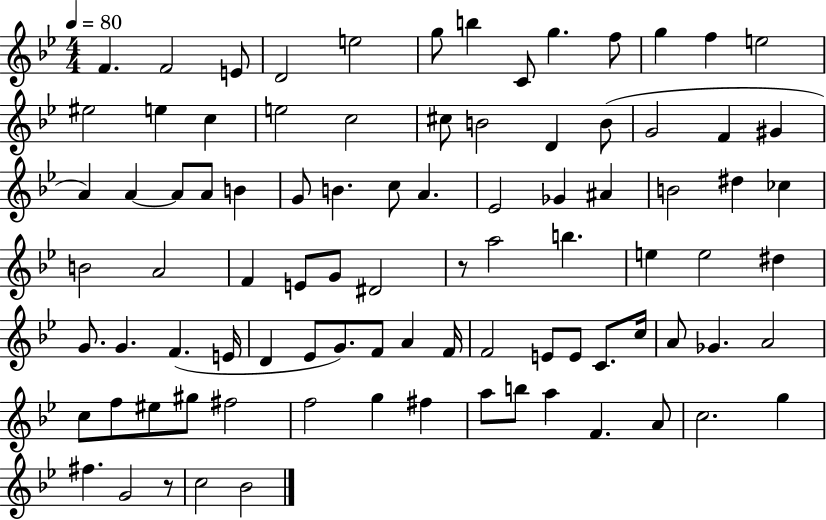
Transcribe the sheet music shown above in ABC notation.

X:1
T:
M:4/4
L:1/8
Q:1/4=80
K:Bb
F3 F4 =E | D4 =e4 | g =b2 C g3 f | g2 f2 =e4 |
^e4 =e2 c2 | =e4 c4 | ^c =B4 D2 (=B | G4 F2 ^G2 |
A2) A2- A A =B2 | G =B3 c A3 | E4 _G2 ^A2 | =B4 ^d2 _c2 |
=B4 A4 | F2 =E G ^D4 | z a4 =b3 | =e2 =e4 ^d2 |
G3/2 G3 (F3 =E/2 | D2 E G3/2) F A2 F/2 | F4 =E =E C3/2 c/2 | A _G3 A4 |
c f ^e ^g ^f4 | f4 g2 ^f2 | a =b a2 F3 A | c6 g2 |
^f3 G4 z | c4 B4 |]